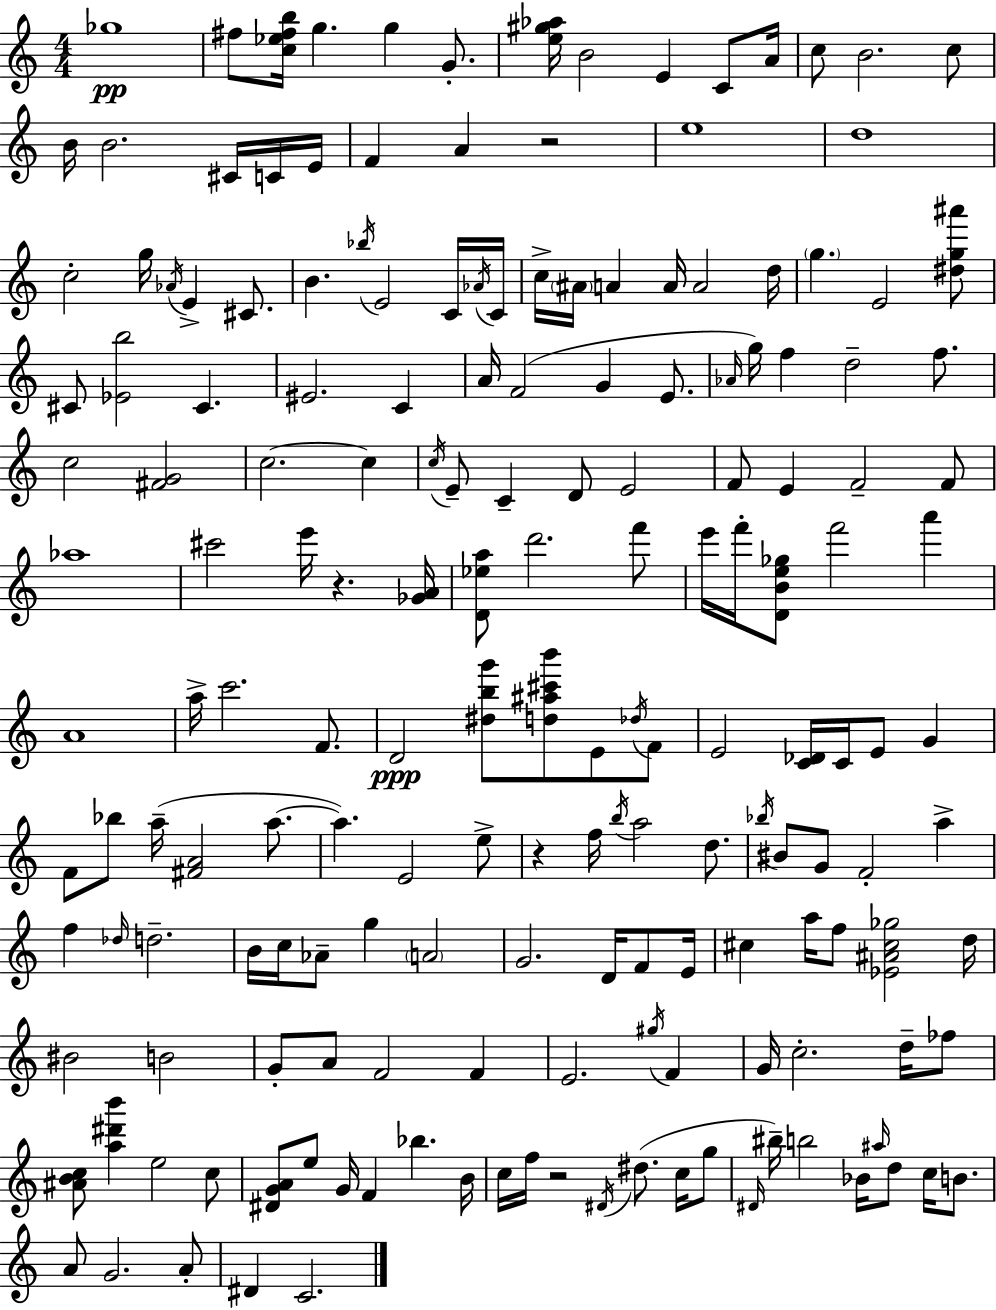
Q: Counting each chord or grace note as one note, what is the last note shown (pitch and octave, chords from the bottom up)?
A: C4